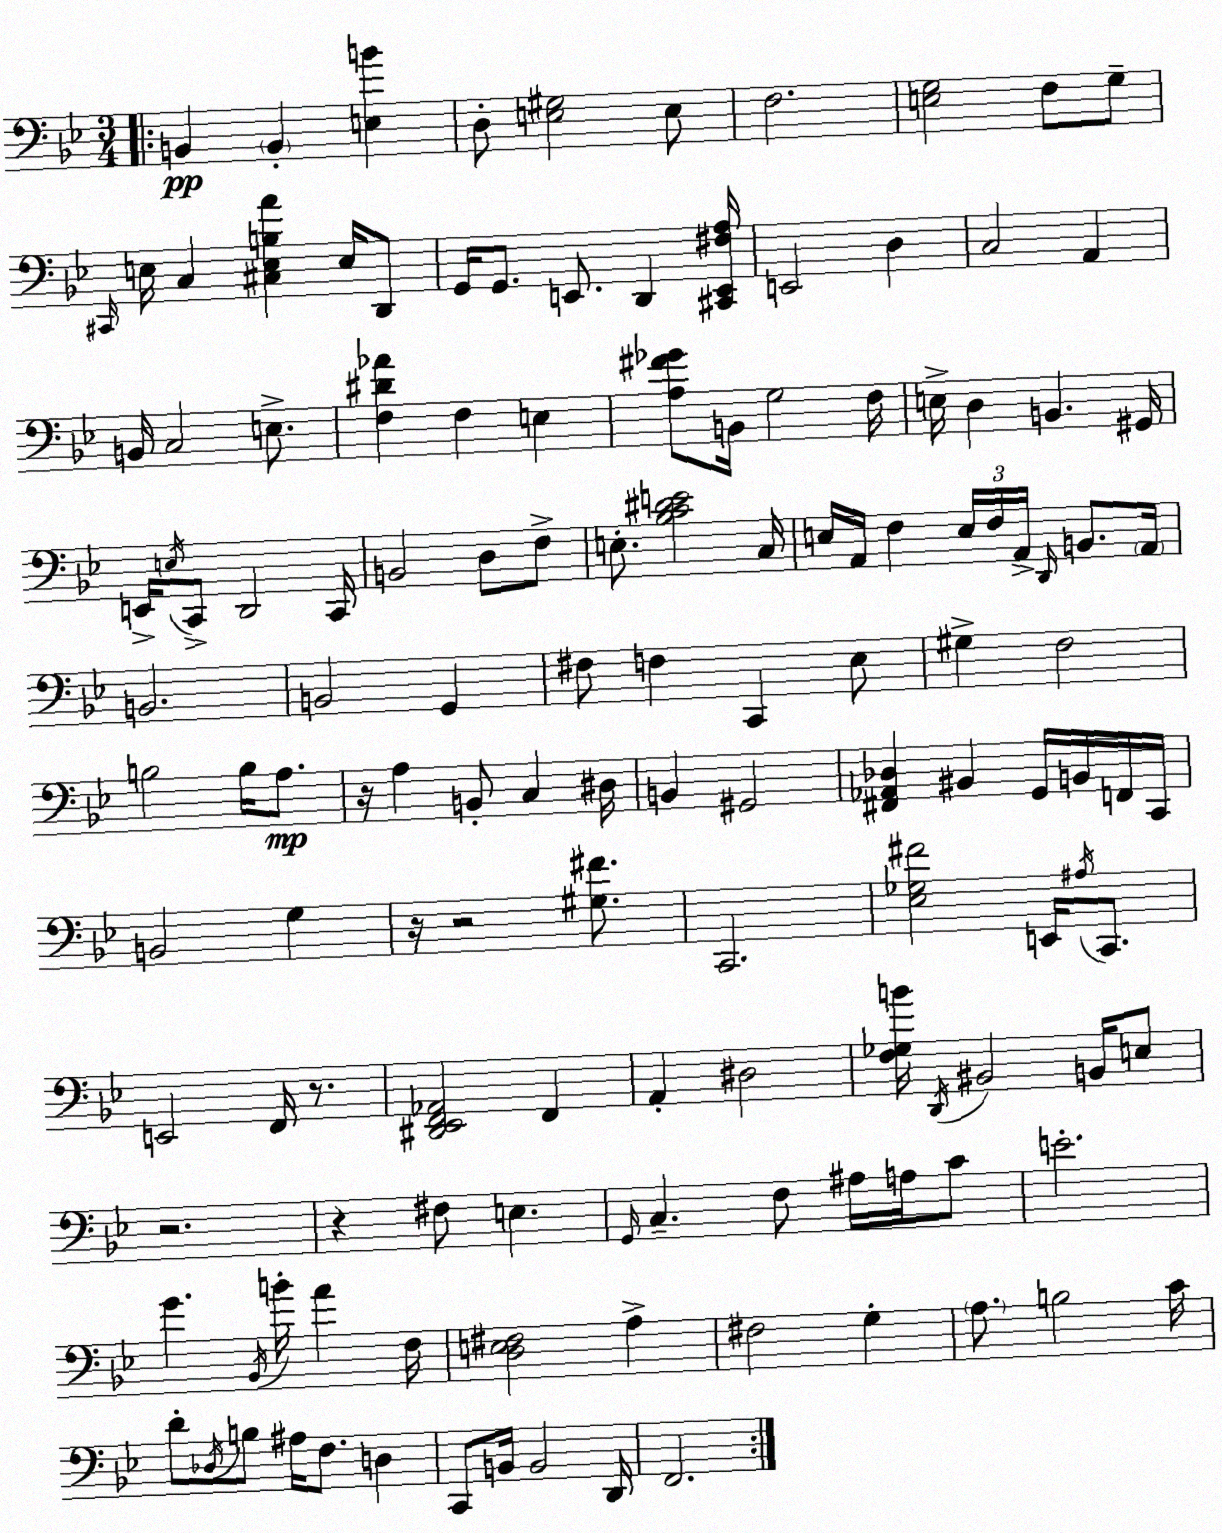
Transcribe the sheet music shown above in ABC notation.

X:1
T:
M:3/4
L:1/8
K:Bb clef=bass
|: !pp!=B,,2 .=B,,2 [=E,=B]2 | .D, [=E,^G,]4 =E, | F,6 | [=E,G,]4 F, !tenuto!G, |
{^C,,/2} =E,/2 =C,2 [^C,=E,=B,A]2 =E,/2 D,, | G,,/2 G,,3/2 =E,,3/2 D,,2 [^C,,=E,,^F,A,]/2 | =E,,4 D,2 | C,4 A,,2 |
=B,,/2 C,4 !accent!=E,3/2 | [F,^D_A]2 F,2 =E,2 | [A,^F_G] =B,,/2 =G,4 =F,/2 | !accent!=E,/2 D,2 =B,,3 ^G,,/2 |
!accent!=E,,/2 {/=E,/2} !accent!C,, D,,4 C,,/2 | =B,,4 D, !accent!F, | .=E,3/2 [B,C^D=E]4 C,/2 | =E,/2 A,,/2 F,2 (3=E,/2 F,/2 !accent!A,,/2 {D,,/2} =B,,3/2 A,,/2 |
=B,,6 | =B,,4 G,,2 | ^F, =F,2 C,,2 E, | !accent!^G,2 F,4 |
=B,4 =B,/2 !mp!A,3/2 | z/2 A,2 .=B,, C,2 ^D,/2 | =B,,2 ^G,,4 | [^F,,_A,,_D,]2 ^B,,2 G,,/2 =B,,/2 =F,,/2 C,,/2 |
=B,,4 G,2 | z/2 z4 [^G,^F]3/2 | C,,6 | [E,_G,^F]4 =E,,/2 {/^A,/2} C,,3/2 |
=E,,4 F,,/2 z3/2 | [^D,,E,,F,,_A,,]4 F,,2 | .A,,2 ^D,4 | [F,_G,=B]/2 {/D,,/2} ^B,,4 =B,,/2 =E, |
z6 | z2 ^F, =E,3 | {G,,/2} !tenuto!C,3 F, ^A,/2 =A,/2 C | .=E6 |
G3 {/B,,/2} .=B/2 A2 F,/2 | [D,=E,^F,]4 !accent!A,2 | ^F,4 .G,2 | A,3/2 =B,4 C/2 |
.D {/_D,/2} =B, ^A,/2 F,3/2 =D,2 | C,, =B,,/2 =B,,4 D,,/2 | F,,6 :|